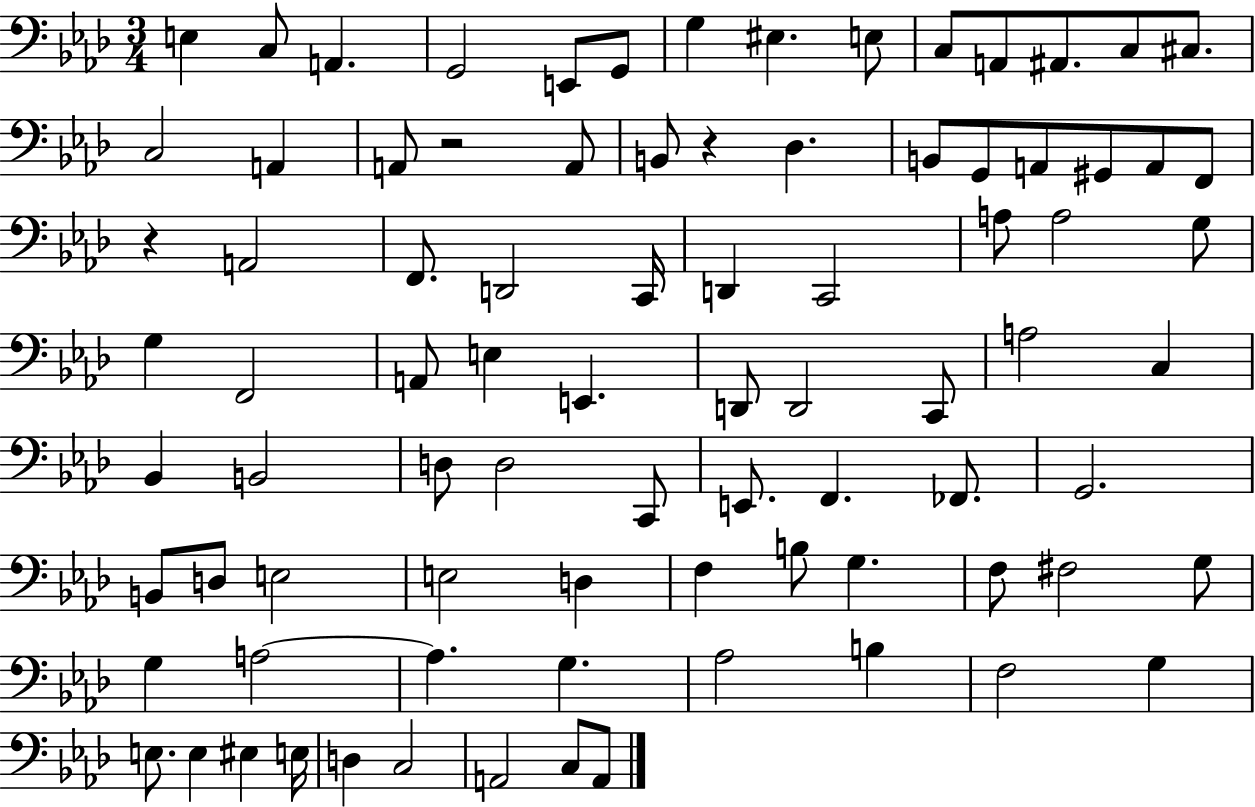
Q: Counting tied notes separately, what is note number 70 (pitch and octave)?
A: Ab3